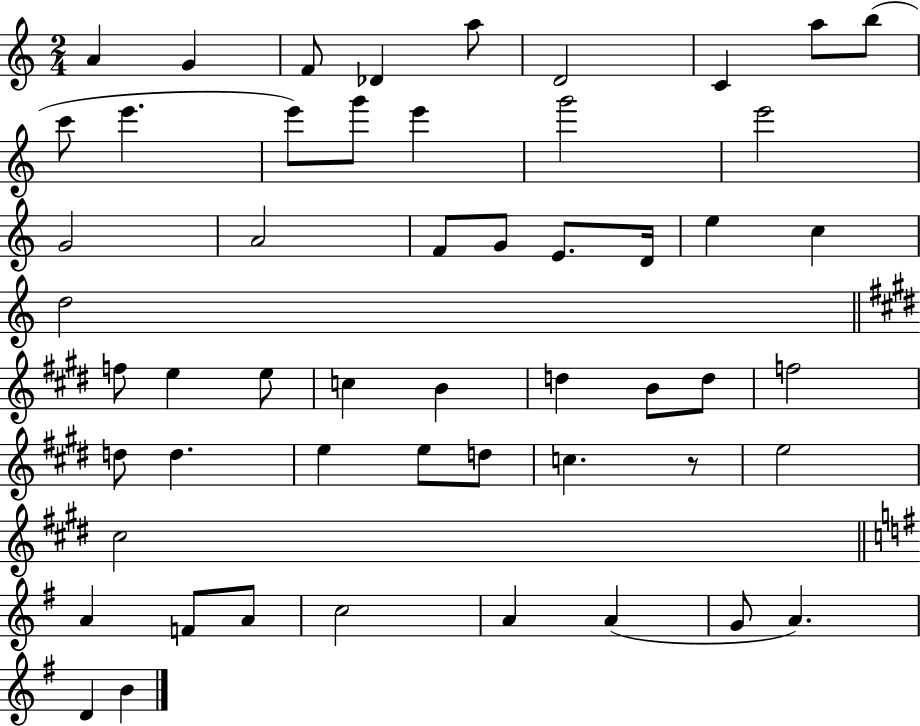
A4/q G4/q F4/e Db4/q A5/e D4/h C4/q A5/e B5/e C6/e E6/q. E6/e G6/e E6/q G6/h E6/h G4/h A4/h F4/e G4/e E4/e. D4/s E5/q C5/q D5/h F5/e E5/q E5/e C5/q B4/q D5/q B4/e D5/e F5/h D5/e D5/q. E5/q E5/e D5/e C5/q. R/e E5/h C#5/h A4/q F4/e A4/e C5/h A4/q A4/q G4/e A4/q. D4/q B4/q